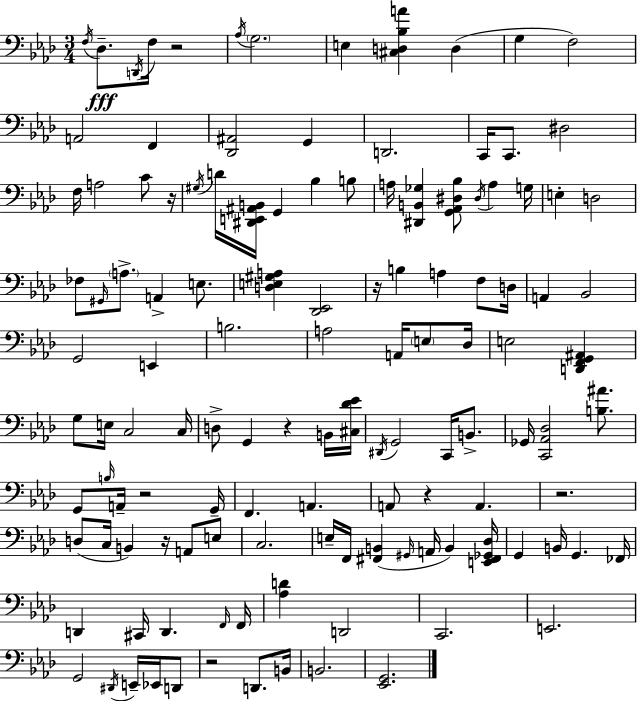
{F3/s} Db3/e. {D2/s} F3/s R/h {Ab3/s} G3/h. E3/q [C#3,D3,Bb3,A4]/q D3/q G3/q F3/h A2/h F2/q [Db2,A#2]/h G2/q D2/h. C2/s C2/e. D#3/h F3/s A3/h C4/e R/s {G#3/s} D4/s [D#2,E2,A#2,B2]/s G2/q Bb3/q B3/e A3/s [D#2,B2,Gb3]/q [G2,Ab2,D#3,Bb3]/e {D#3/s} A3/q G3/s E3/q D3/h Fb3/e {G#2/s} A3/e. A2/q E3/e. [D3,E3,G#3,A3]/q [Db2,Eb2]/h R/s B3/q A3/q F3/e D3/s A2/q Bb2/h G2/h E2/q B3/h. A3/h A2/s E3/e Db3/s E3/h [D2,F2,G2,A#2]/q G3/e E3/s C3/h C3/s D3/e G2/q R/q B2/s [C#3,Db4,Eb4]/s {D#2/s} G2/h C2/s B2/e. Gb2/s [C2,Ab2,Db3]/h [B3,A#4]/e. G2/e {B3/s} A2/s R/h G2/s F2/q. A2/q. A2/e R/q A2/q. R/h. D3/e C3/s B2/q R/s A2/e E3/e C3/h. E3/s F2/s [F#2,B2]/q {G#2/s} A2/s B2/q [E2,F#2,Gb2,Db3]/s G2/q B2/s G2/q. Fb2/s D2/q C#2/s D2/q. {F2/s} F2/s [Ab3,D4]/q D2/h C2/h. E2/h. G2/h {D#2/s} E2/s Eb2/s D2/e R/h D2/e. B2/s B2/h. [Eb2,G2]/h.